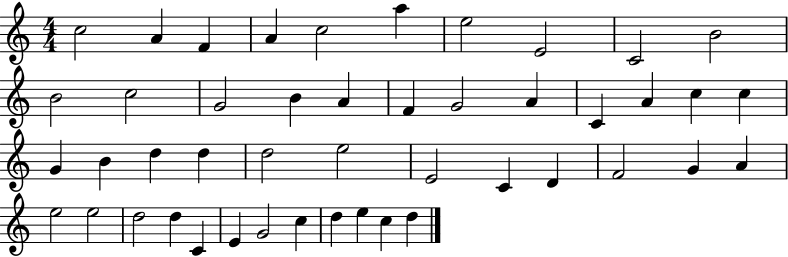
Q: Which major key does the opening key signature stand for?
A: C major